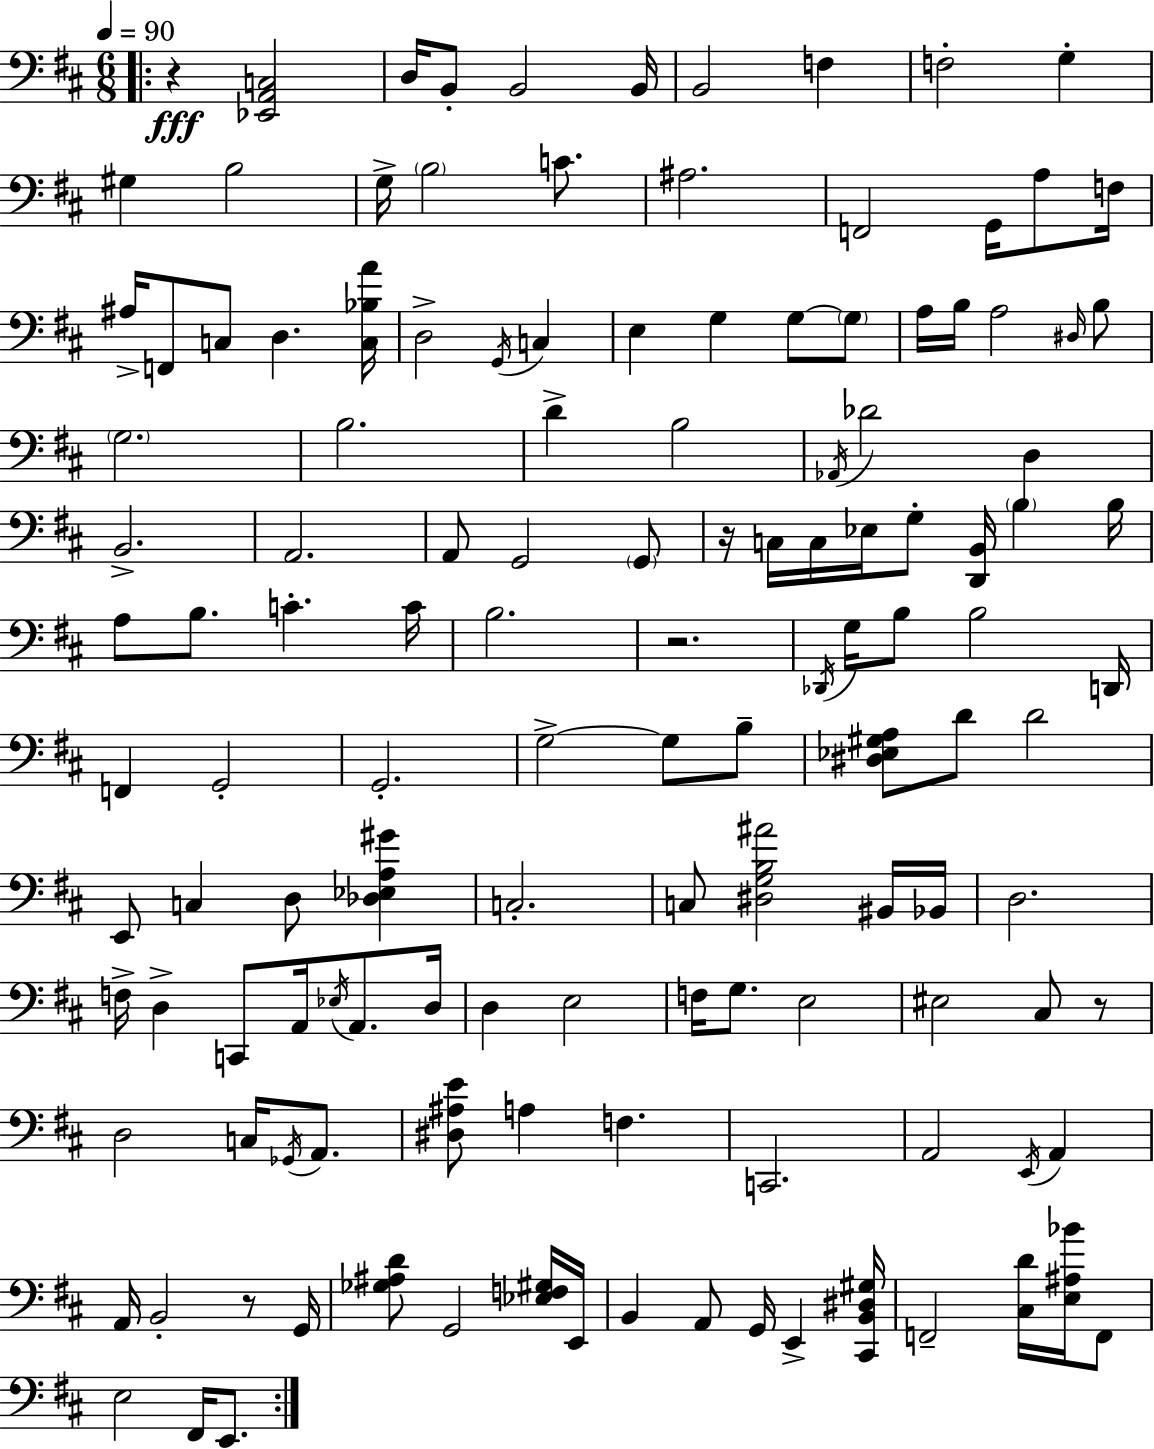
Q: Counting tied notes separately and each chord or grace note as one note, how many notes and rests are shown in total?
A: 133